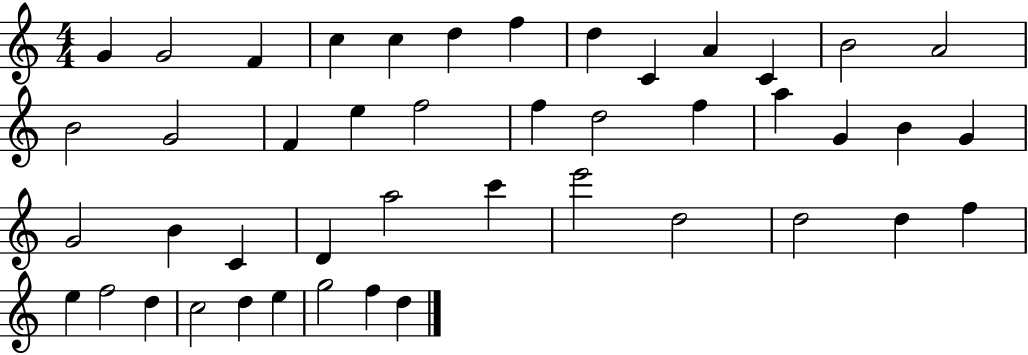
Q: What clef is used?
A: treble